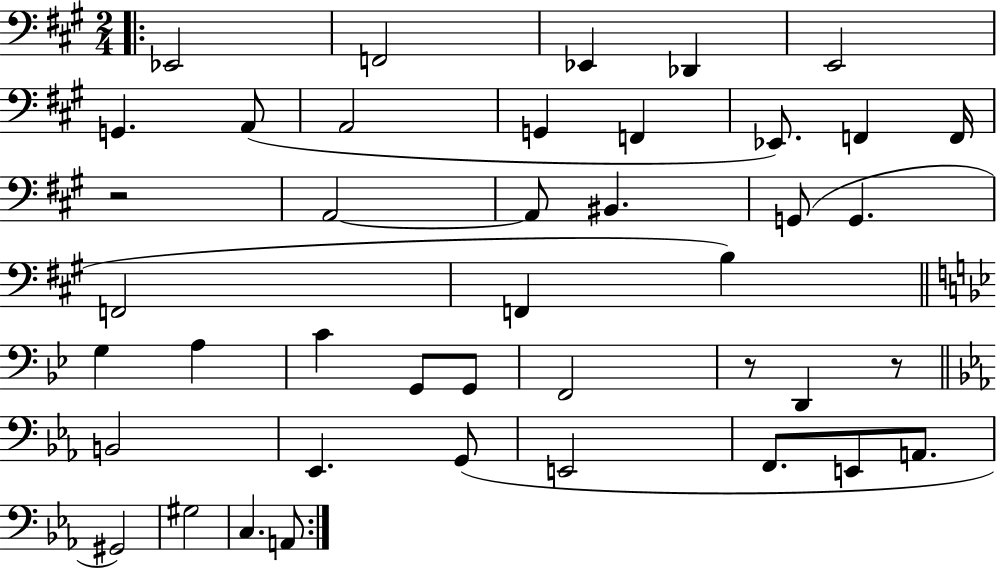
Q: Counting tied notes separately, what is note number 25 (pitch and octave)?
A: G2